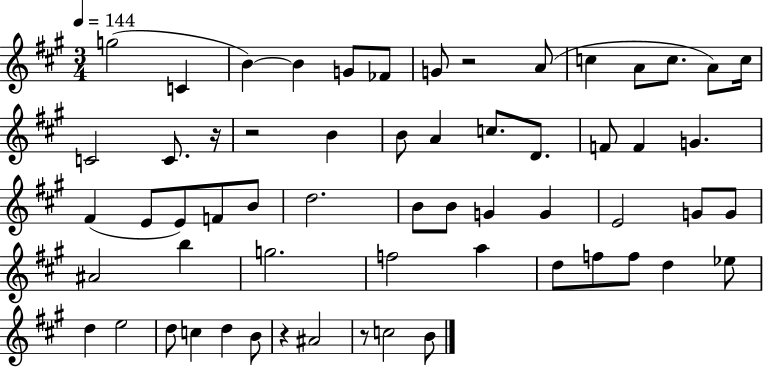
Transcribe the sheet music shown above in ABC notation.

X:1
T:
M:3/4
L:1/8
Q:1/4=144
K:A
(=g4 =C2 | B2-) B2 =G _F | =G z4 (A | =c2 A =c3/2 A) =c/2 |
=C4 =C3/2 z/2 | z4 B2 | B A2 =c3/2 D3/2 | =F =F2 =G3 |
(F2 E E) =F B | d6 | B B =G2 =G2 | E4 =G =G |
^A4 b2 | =g6 | =f4 a2 | d =f =f d2 _e |
d2 e4 | d =c2 d2 B | z2 ^A4 | z =c4 B |]